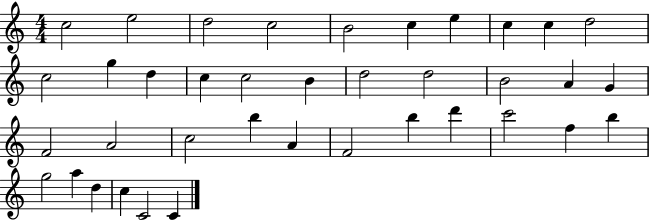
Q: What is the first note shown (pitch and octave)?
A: C5